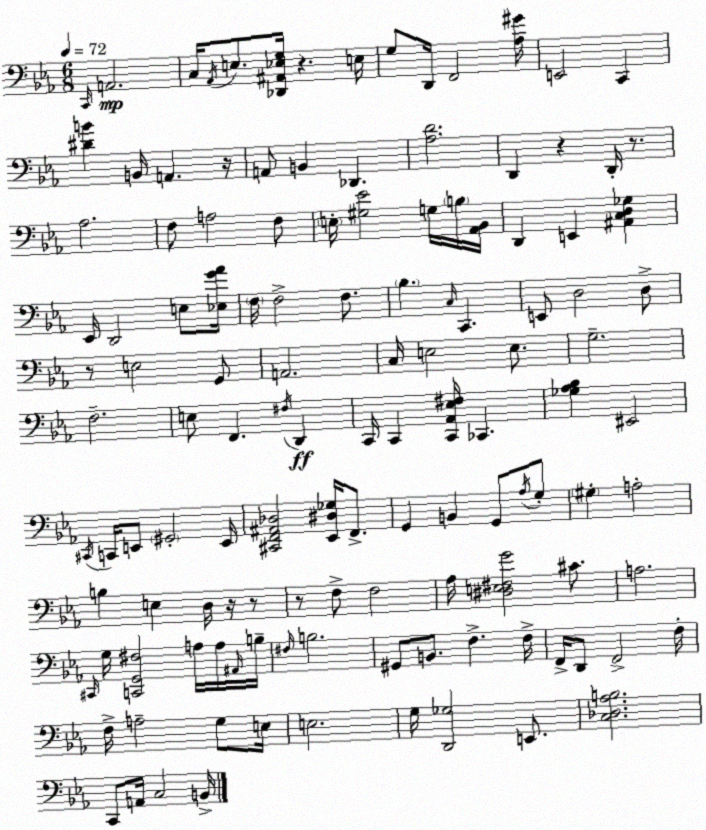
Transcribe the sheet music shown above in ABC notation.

X:1
T:
M:6/8
L:1/8
Q:1/4=72
K:Eb clef=bass
{C,,/2} !mp!=A,,6 | C,/2 {/A,,/2} =E,3/2 [_D,,^A,,_E,G,]/2 z3 =E,/2 | G, D,,/2 F,,4 [A,^G]/2 | =E,,4 C,,2 |
[^D=B]2 =B,,/2 =A,,3 z/2 | =A,, =B,,2 _D,,3 | [A,D]6 | D,,2 z2 .D,,/2 z3/2 |
A,6 | F, =A,4 F, | .=E,/2 [^G,_E]4 =G,/2 =B,/2 [A,,_B,,]/2 | D,,2 =E,,2 [^A,,C,D,_G,]2 |
E,,/2 D,,4 =E, [_E,GA]/2 | F,/2 !accent!F,4 F,3/2 | B,3 {C,/2} C,,3 | =E,, D,4 !accent!D, |
z =E,4 G,, | =A,,6 | C,/2 =E,4 =E,3/2 | !tenuto!G,6 |
!tenuto!F,6 | =E, F,,3 {/^F,/2} !ff!D,,2 | C,,/2 C,,2 [C,,A,,E,^F,]/2 _C,,3 | [_G,A,B,]2 ^E,,4 |
{/^C,,/2} =C,,/2 =E,, .^G,,4 =E,,/2 | [^C,,F,,^A,,_D,]4 [E,,^D,_G,]/2 !accent!F,,3/2 | G,,2 =B,,2 G,, {/A,/2} .G, | .^G,2 .=A,4 |
=B,2 =E,2 D,/2 z/2 z | z !accent!F, F,4 | A,/2 [^D,=E,^F,G]4 ^C3/2 | =A,6 |
{^C,,/2} G,/2 [=C,,G,,^F,]4 =A,/2 =A,/2 {^A,,/2} !tenuto!=B,/2 | {^F,/2} =B,6 | ^G,, =B,,3/2 !accent!F,3 !accent!F,/2 | !accent!F,,/2 D,, !accent!F,,4 .F,/2 |
!accent!F,/2 !tenuto!=A,4 G, =E,/2 | =E,6 | G,/2 [D,,_G,]4 =E,,3/2 | [C,_D,A,=B,]6 |
C,, =A,,/2 C,4 !accent!=B,,/2 |]